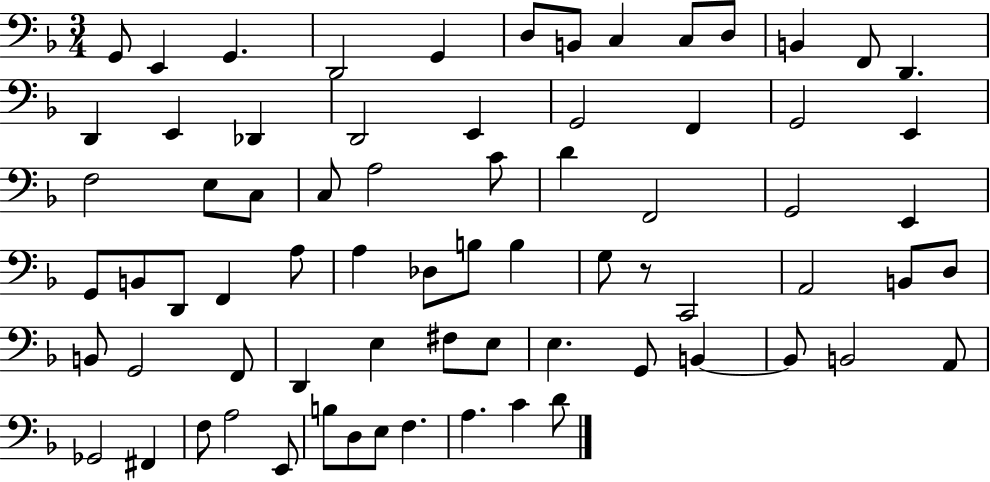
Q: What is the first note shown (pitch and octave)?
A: G2